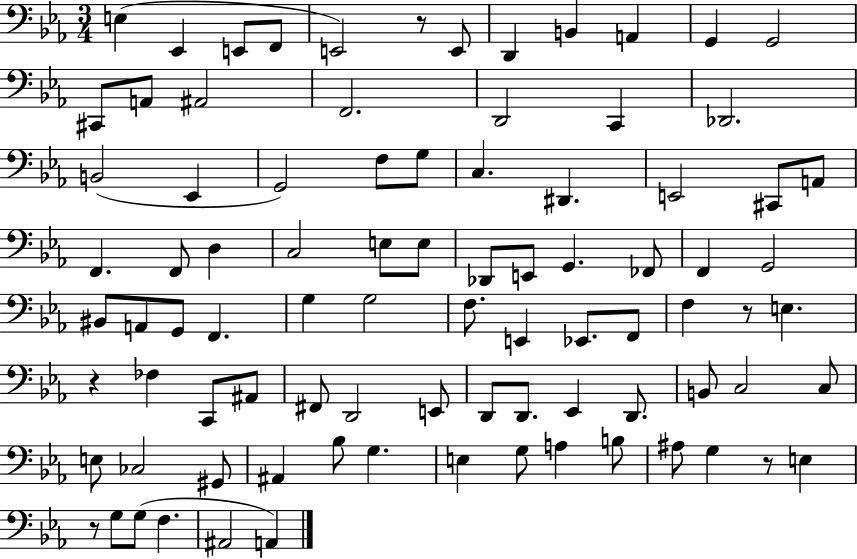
E3/q Eb2/q E2/e F2/e E2/h R/e E2/e D2/q B2/q A2/q G2/q G2/h C#2/e A2/e A#2/h F2/h. D2/h C2/q Db2/h. B2/h Eb2/q G2/h F3/e G3/e C3/q. D#2/q. E2/h C#2/e A2/e F2/q. F2/e D3/q C3/h E3/e E3/e Db2/e E2/e G2/q. Fb2/e F2/q G2/h B#2/e A2/e G2/e F2/q. G3/q G3/h F3/e. E2/q Eb2/e. F2/e F3/q R/e E3/q. R/q Fb3/q C2/e A#2/e F#2/e D2/h E2/e D2/e D2/e. Eb2/q D2/e. B2/e C3/h C3/e E3/e Cb3/h G#2/e A#2/q Bb3/e G3/q. E3/q G3/e A3/q B3/e A#3/e G3/q R/e E3/q R/e G3/e G3/e F3/q. A#2/h A2/q